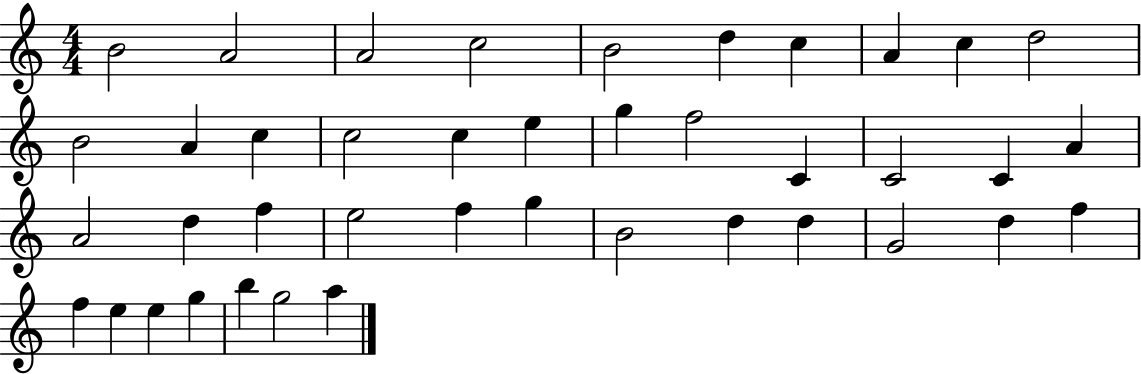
X:1
T:
M:4/4
L:1/8
K:C
B4 A4 | A4 c4 | B4 d2 c2 | A2 c2 d4 |
B4 A2 c2 | c4 c2 e2 | g2 f4 C2 | C4 C2 A2 |
A4 d2 f2 | e4 f2 g2 | B4 d2 d2 | G4 d2 f2 |
f2 e2 e2 g2 | b2 g4 a2 |]